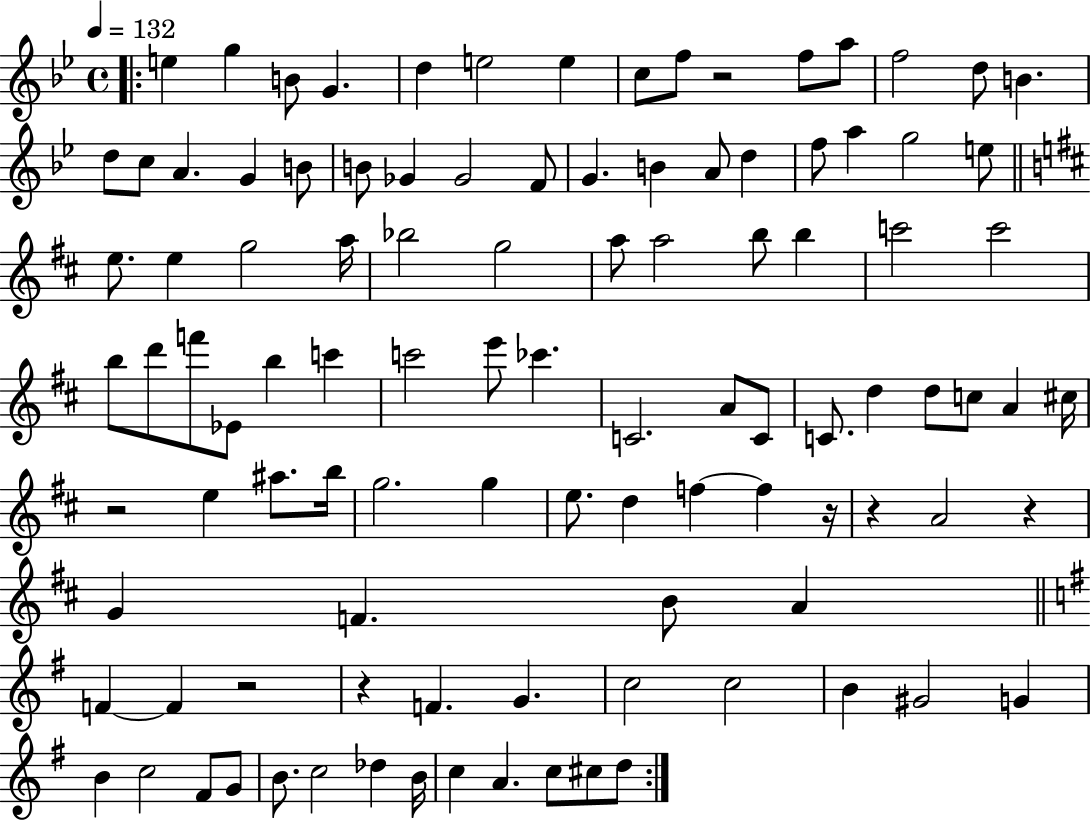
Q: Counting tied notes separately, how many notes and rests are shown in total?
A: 104